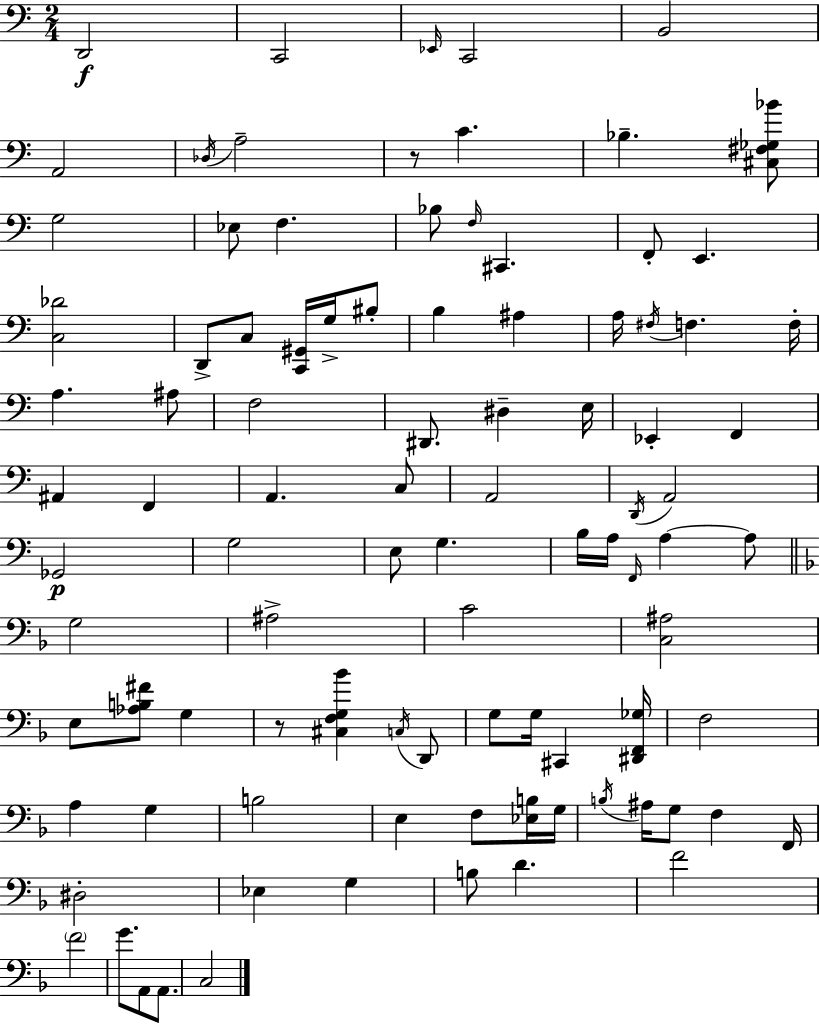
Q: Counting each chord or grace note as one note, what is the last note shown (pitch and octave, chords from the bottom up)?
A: C3